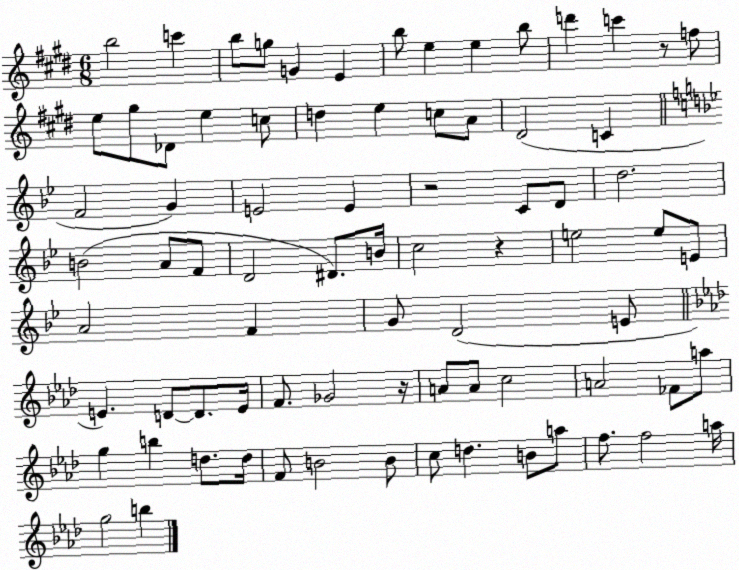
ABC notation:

X:1
T:
M:6/8
L:1/8
K:E
b4 =c'2 | b =g =G2 E2 | b e2 e2 b | =d'2 =c'2 z =f |
e g _D e2 =c | =d2 e2 =c A | (D4 =C2 ||
K:Gm
F4 G2) | =E4 =E2 | z4 C D | d6 |
(=B4 A F | D4 ^D3/2) =B/2 | c4 z2 | =e4 =e =E |
A4 F2 | G (D4 =E ||
K:Fm
=E3) =D- =D3/2 =E/2 | F3/2 _G4 z/2 | =A =A c4 | =A4 _F =a |
g2 =b2 =d3/2 =d/2 | F =B4 =B | c =d3 =B =a | f3/2 f4 =a/2 |
g4 =b2 |]